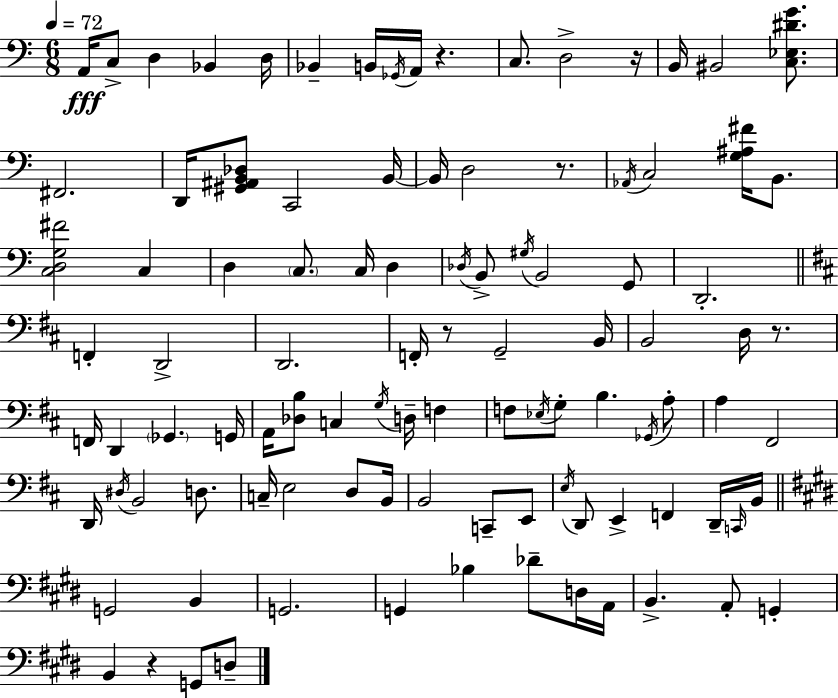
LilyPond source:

{
  \clef bass
  \numericTimeSignature
  \time 6/8
  \key a \minor
  \tempo 4 = 72
  a,16\fff c8-> d4 bes,4 d16 | bes,4-- b,16 \acciaccatura { ges,16 } a,16 r4. | c8. d2-> r16 | b,16 bis,2 <c ees dis' g'>8. | \break fis,2. | d,16 <gis, ais, b, des>8 c,2 b,16~ | b,16 d2 r8. | \acciaccatura { aes,16 } c2 <g ais fis'>16 b,8. | \break <c d g fis'>2 c4 | d4 \parenthesize c8. c16 d4 | \acciaccatura { des16 } b,8-> \acciaccatura { gis16 } b,2 g,8 | d,2.-. | \break \bar "||" \break \key d \major f,4-. d,2-> | d,2. | f,16-. r8 g,2-- b,16 | b,2 d16 r8. | \break f,16 d,4 \parenthesize ges,4. g,16 | a,16 <des b>8 c4 \acciaccatura { g16 } d16-- f4 | f8 \acciaccatura { ees16 } g8-. b4. \acciaccatura { ges,16 } a8-. | a4 fis,2 | \break d,16 \acciaccatura { dis16 } b,2 d8. | c16-- e2 d8 b,16 | b,2 c,8-- e,8 | \acciaccatura { e16 } d,8 e,4-> f,4 d,16-- \grace { c,16 } b,16 | \break \bar "||" \break \key e \major g,2 b,4 | g,2. | g,4 bes4 des'8-- d16 a,16 | b,4.-> a,8-. g,4-. | \break b,4 r4 g,8 d8-- | \bar "|."
}